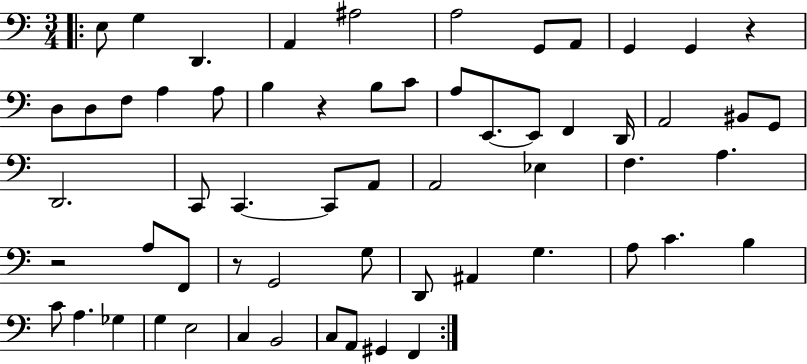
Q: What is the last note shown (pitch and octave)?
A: F2